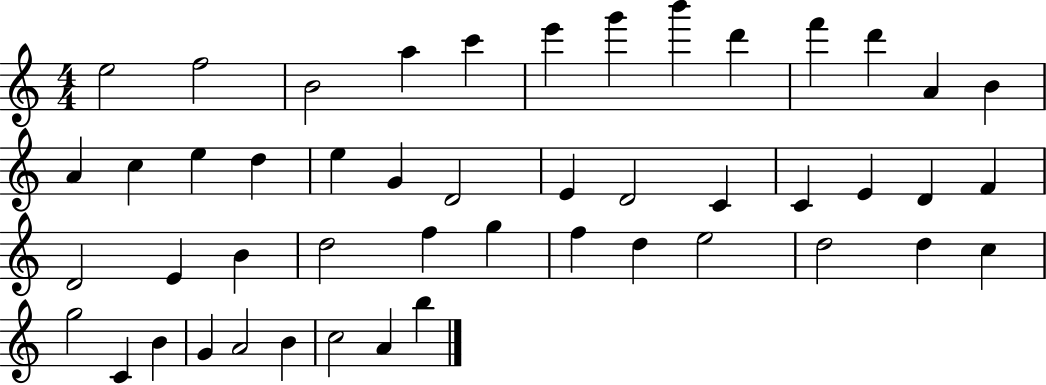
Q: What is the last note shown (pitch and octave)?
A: B5